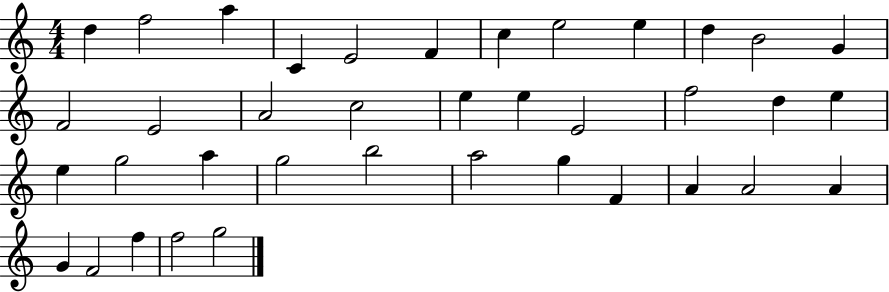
{
  \clef treble
  \numericTimeSignature
  \time 4/4
  \key c \major
  d''4 f''2 a''4 | c'4 e'2 f'4 | c''4 e''2 e''4 | d''4 b'2 g'4 | \break f'2 e'2 | a'2 c''2 | e''4 e''4 e'2 | f''2 d''4 e''4 | \break e''4 g''2 a''4 | g''2 b''2 | a''2 g''4 f'4 | a'4 a'2 a'4 | \break g'4 f'2 f''4 | f''2 g''2 | \bar "|."
}